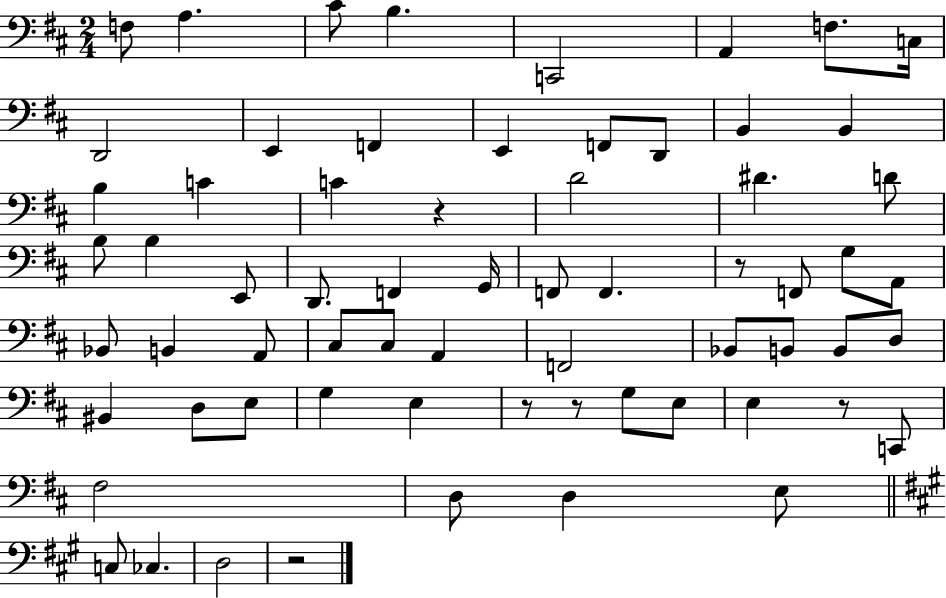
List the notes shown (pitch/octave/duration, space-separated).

F3/e A3/q. C#4/e B3/q. C2/h A2/q F3/e. C3/s D2/h E2/q F2/q E2/q F2/e D2/e B2/q B2/q B3/q C4/q C4/q R/q D4/h D#4/q. D4/e B3/e B3/q E2/e D2/e. F2/q G2/s F2/e F2/q. R/e F2/e G3/e A2/e Bb2/e B2/q A2/e C#3/e C#3/e A2/q F2/h Bb2/e B2/e B2/e D3/e B#2/q D3/e E3/e G3/q E3/q R/e R/e G3/e E3/e E3/q R/e C2/e F#3/h D3/e D3/q E3/e C3/e Cb3/q. D3/h R/h